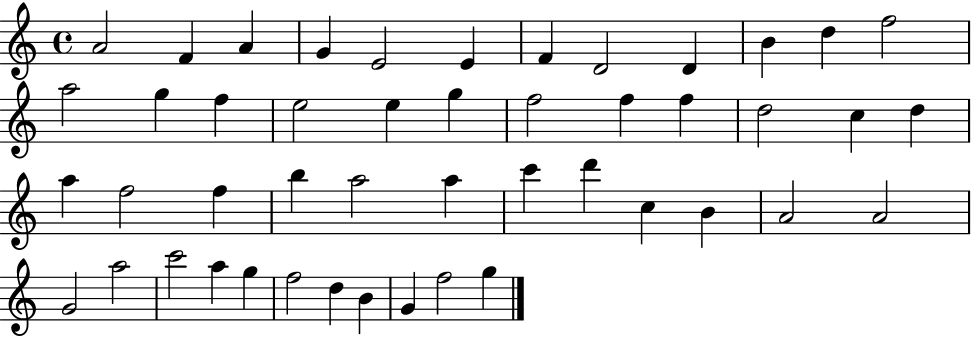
{
  \clef treble
  \time 4/4
  \defaultTimeSignature
  \key c \major
  a'2 f'4 a'4 | g'4 e'2 e'4 | f'4 d'2 d'4 | b'4 d''4 f''2 | \break a''2 g''4 f''4 | e''2 e''4 g''4 | f''2 f''4 f''4 | d''2 c''4 d''4 | \break a''4 f''2 f''4 | b''4 a''2 a''4 | c'''4 d'''4 c''4 b'4 | a'2 a'2 | \break g'2 a''2 | c'''2 a''4 g''4 | f''2 d''4 b'4 | g'4 f''2 g''4 | \break \bar "|."
}